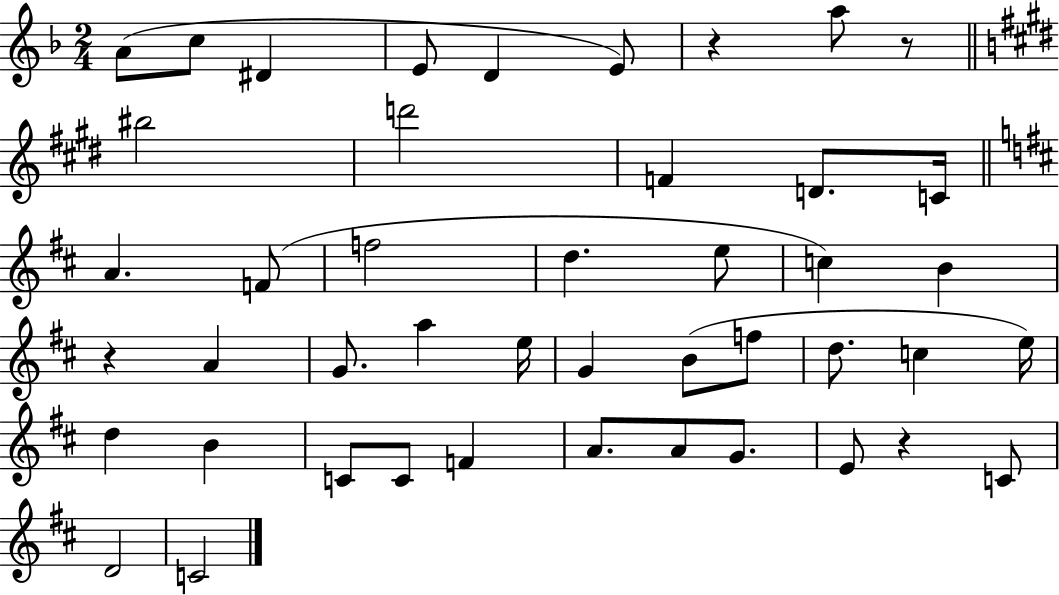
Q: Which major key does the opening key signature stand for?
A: F major